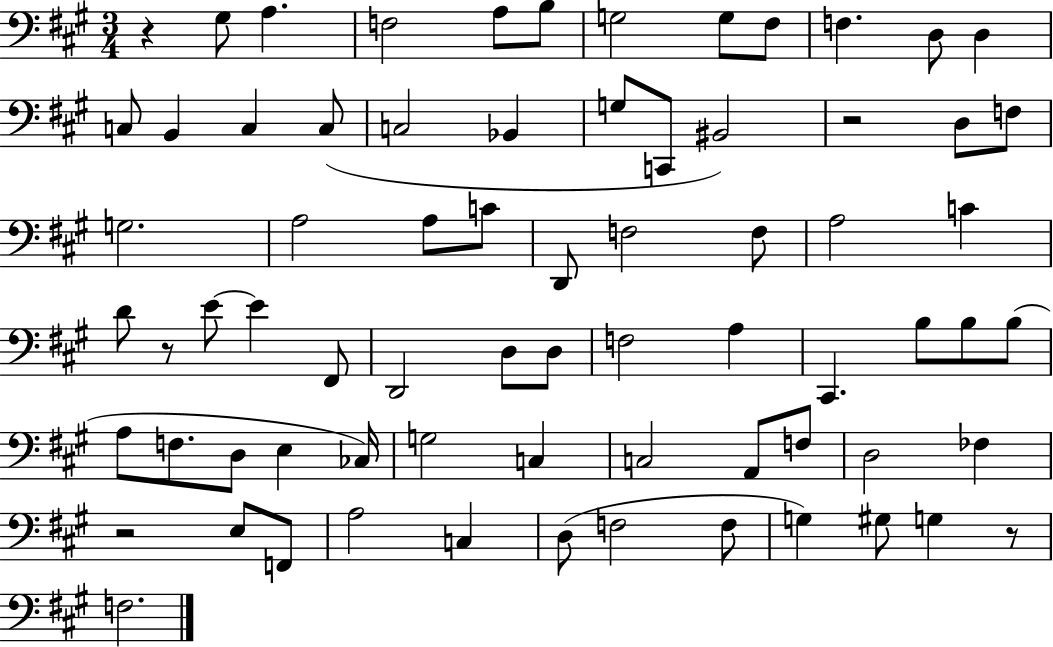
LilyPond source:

{
  \clef bass
  \numericTimeSignature
  \time 3/4
  \key a \major
  r4 gis8 a4. | f2 a8 b8 | g2 g8 fis8 | f4. d8 d4 | \break c8 b,4 c4 c8( | c2 bes,4 | g8 c,8 bis,2) | r2 d8 f8 | \break g2. | a2 a8 c'8 | d,8 f2 f8 | a2 c'4 | \break d'8 r8 e'8~ e'4 fis,8 | d,2 d8 d8 | f2 a4 | cis,4. b8 b8 b8( | \break a8 f8. d8 e4 ces16) | g2 c4 | c2 a,8 f8 | d2 fes4 | \break r2 e8 f,8 | a2 c4 | d8( f2 f8 | g4) gis8 g4 r8 | \break f2. | \bar "|."
}